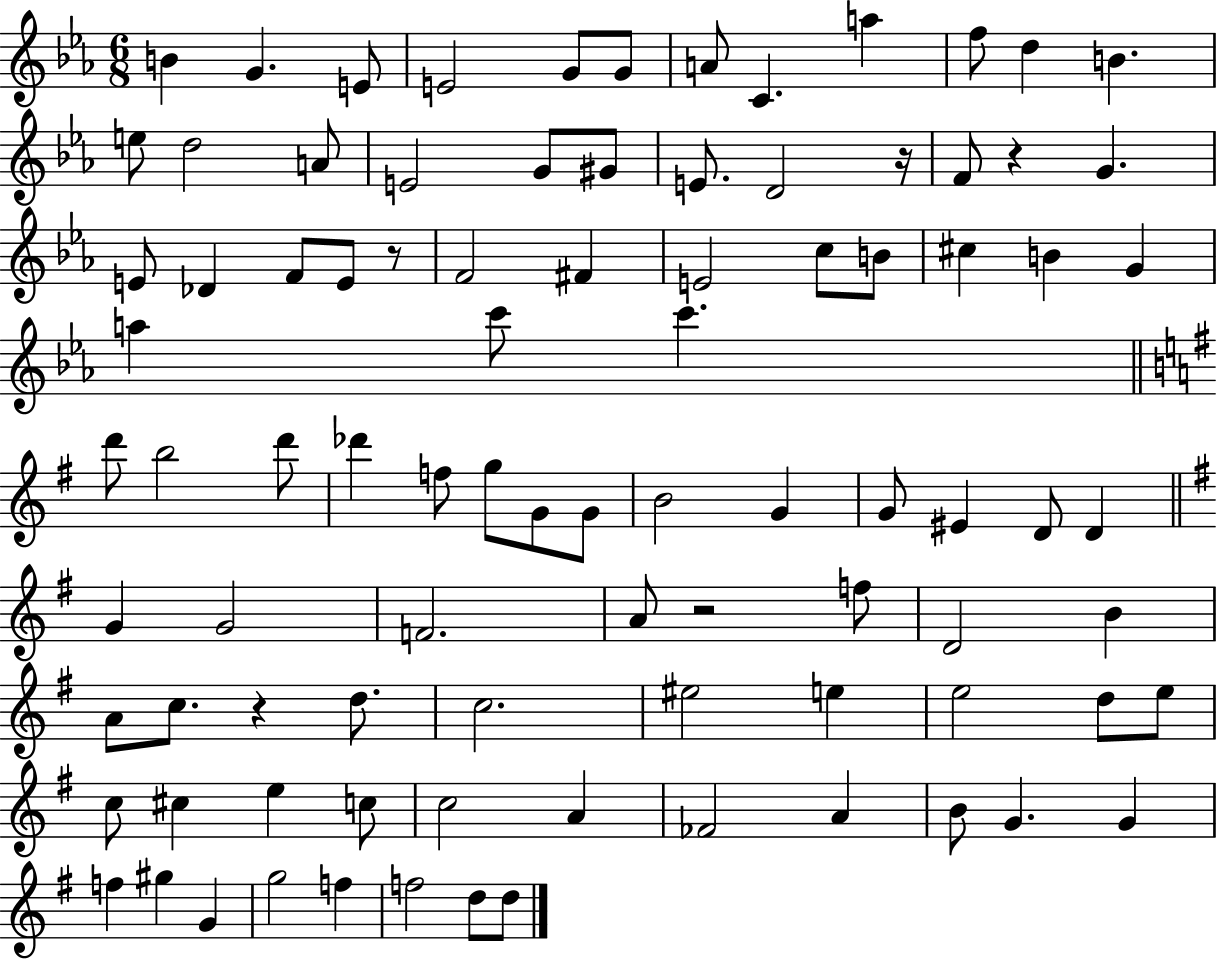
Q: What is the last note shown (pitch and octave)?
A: D5